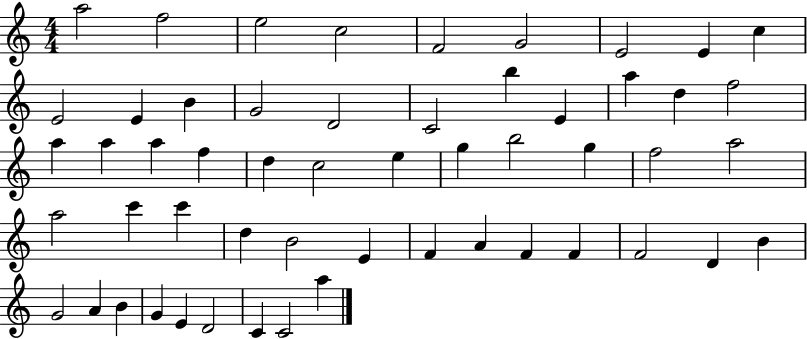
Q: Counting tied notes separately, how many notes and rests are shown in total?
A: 54